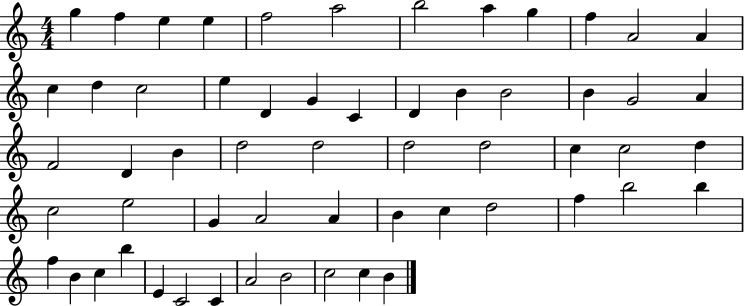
G5/q F5/q E5/q E5/q F5/h A5/h B5/h A5/q G5/q F5/q A4/h A4/q C5/q D5/q C5/h E5/q D4/q G4/q C4/q D4/q B4/q B4/h B4/q G4/h A4/q F4/h D4/q B4/q D5/h D5/h D5/h D5/h C5/q C5/h D5/q C5/h E5/h G4/q A4/h A4/q B4/q C5/q D5/h F5/q B5/h B5/q F5/q B4/q C5/q B5/q E4/q C4/h C4/q A4/h B4/h C5/h C5/q B4/q